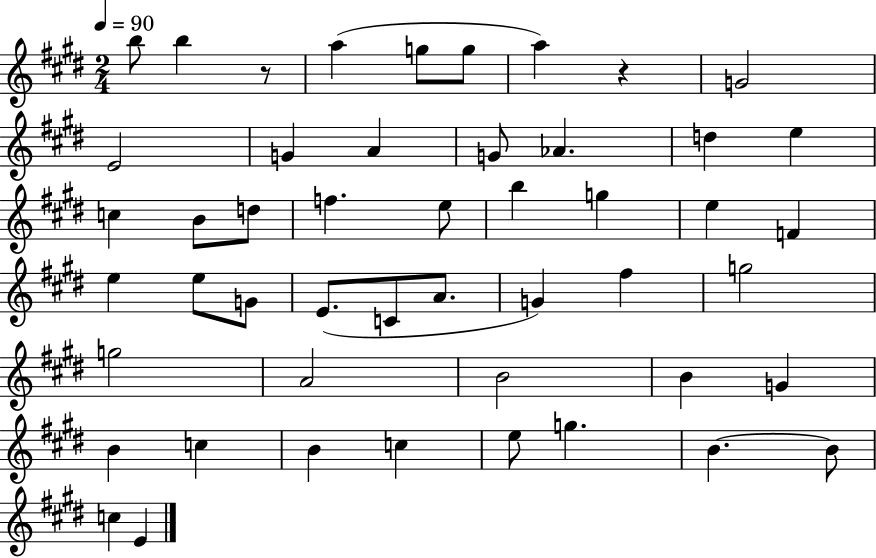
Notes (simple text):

B5/e B5/q R/e A5/q G5/e G5/e A5/q R/q G4/h E4/h G4/q A4/q G4/e Ab4/q. D5/q E5/q C5/q B4/e D5/e F5/q. E5/e B5/q G5/q E5/q F4/q E5/q E5/e G4/e E4/e. C4/e A4/e. G4/q F#5/q G5/h G5/h A4/h B4/h B4/q G4/q B4/q C5/q B4/q C5/q E5/e G5/q. B4/q. B4/e C5/q E4/q